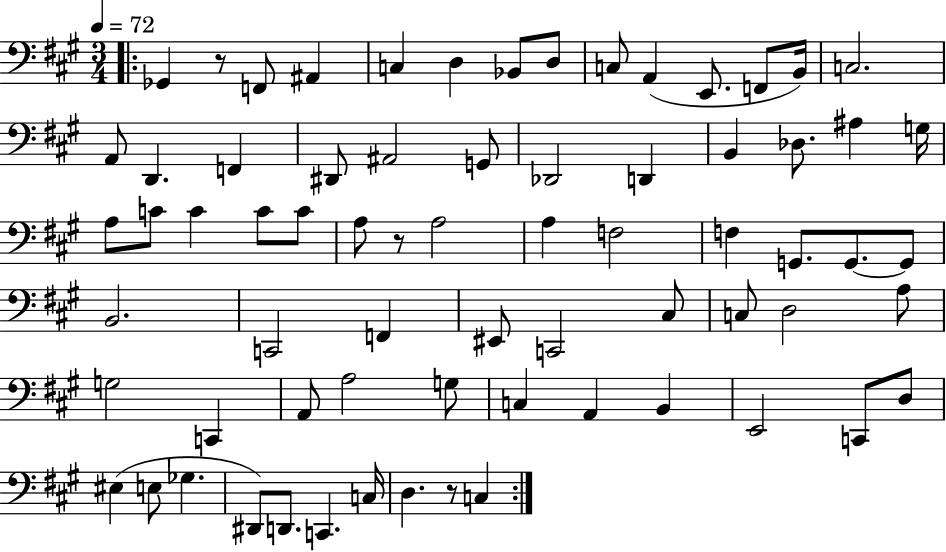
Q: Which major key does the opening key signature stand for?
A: A major